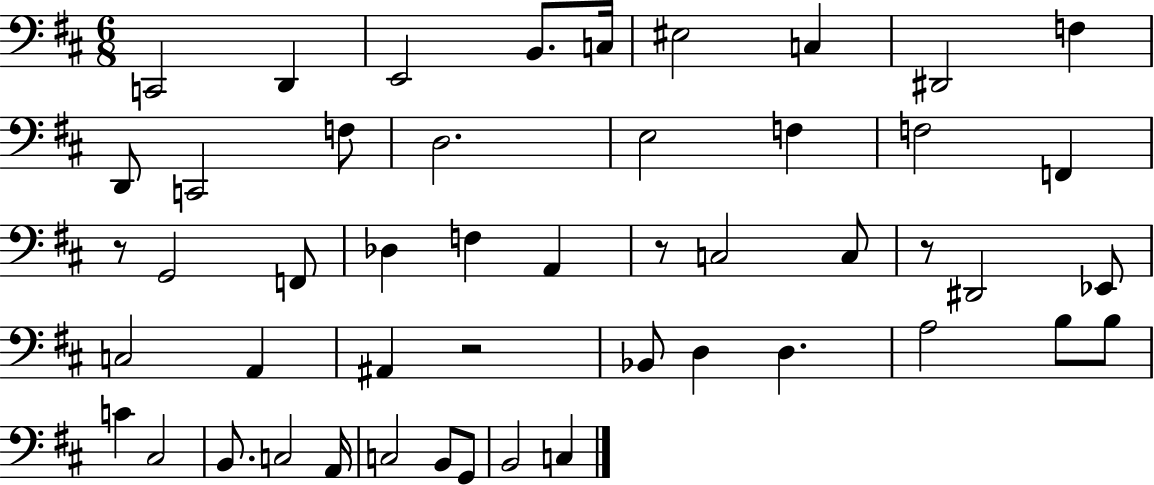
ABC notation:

X:1
T:
M:6/8
L:1/8
K:D clef=bass
=C,,4 D,,2 | E,,4 B,,3/2 =C,/2 | ^E,4 =C,2 | ^D,,4 =F,2 |
D,, =C,,4 =F, | D,6 | E,4 =F,2 | =F,4 =F,,2 |
z G,,4 =F,, | _D,2 =F,2 A,,2 | z =C,4 =C, | z ^D,,4 _E,, |
=C,4 A,,2 | ^A,,2 z4 | _B,, D,2 D,3 | A,4 B, B, |
=C2 ^C,4 | B,,3/2 =C,4 A,,/2 | =C,4 B,, G,, | B,,4 =C,2 |]